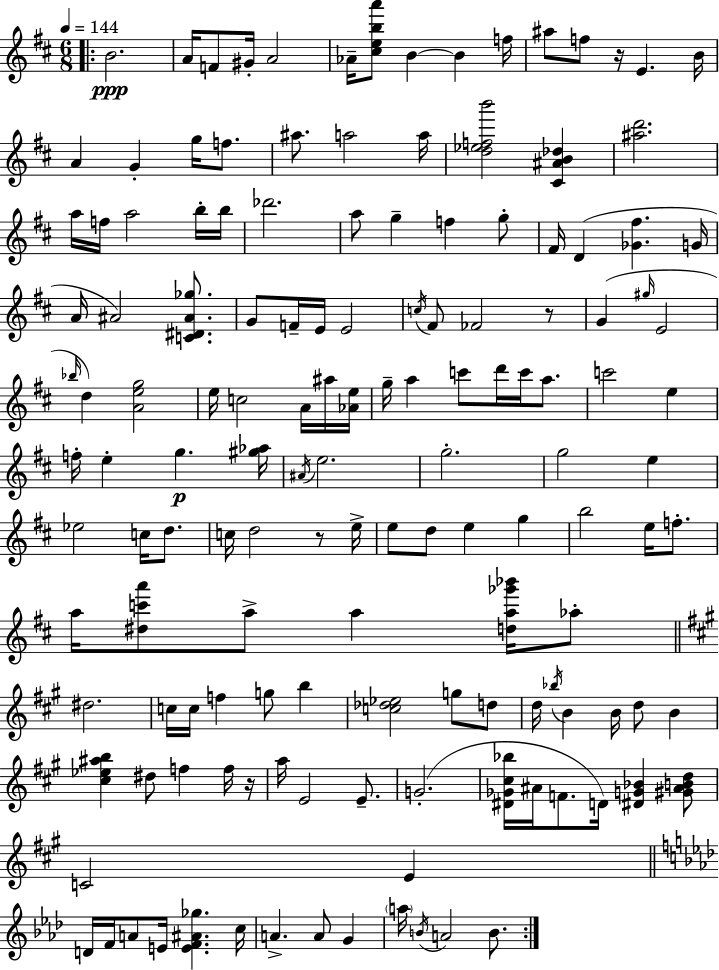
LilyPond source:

{
  \clef treble
  \numericTimeSignature
  \time 6/8
  \key d \major
  \tempo 4 = 144
  \repeat volta 2 { \bar ".|:" b'2.\ppp | a'16 f'8 gis'16-. a'2 | aes'16-- <cis'' e'' b'' a'''>8 b'4~ b'4 f''16 | ais''8 f''8 r16 e'4. b'16 | \break a'4 g'4-. g''16 f''8. | ais''8. a''2 a''16 | <d'' ees'' f'' b'''>2 <cis' ais' b' des''>4 | <ais'' d'''>2. | \break a''16 f''16 a''2 b''16-. b''16 | des'''2. | a''8 g''4-- f''4 g''8-. | fis'16 d'4( <ges' fis''>4. g'16 | \break a'16 ais'2) <c' dis' ais' ges''>8. | g'8 f'16-- e'16 e'2 | \acciaccatura { c''16 } fis'8 fes'2 r8 | g'4( \grace { gis''16 } e'2 | \break \grace { bes''16 }) d''4 <a' e'' g''>2 | e''16 c''2 a'16 ais''16 <aes' e''>16 | g''16-- a''4 c'''8 d'''16 c'''16 a''8. | c'''2 e''4 | \break f''16-. e''4-. g''4.\p <gis'' aes''>16 | \acciaccatura { ais'16 } e''2. | g''2.-. | g''2 e''4 | \break ees''2 c''16 d''8. | c''16 d''2 r8 e''16-> | e''8 d''8 e''4 g''4 | b''2 e''16 f''8.-. | \break a''16 <dis'' c''' a'''>8 a''8-> a''4 <d'' a'' ges''' bes'''>16 aes''8-. | \bar "||" \break \key a \major dis''2. | c''16 c''16 f''4 g''8 b''4 | <c'' des'' ees''>2 g''8 d''8 | d''16 \acciaccatura { bes''16 } b'4 b'16 d''8 b'4 | \break <cis'' ees'' ais'' b''>4 dis''8 f''4 f''16 r16 | a''16 e'2 e'8.-- | g'2.-.( | <dis' ges' cis'' bes''>16 ais'16 f'8. d'16) <dis' g' bes'>4 <gis' ais' b' d''>8 | \break c'2 e'4 | \bar "||" \break \key aes \major d'16 f'16 a'8 e'16 <e' f' ais' ges''>4. c''16 | a'4.-> a'8 g'4 | \parenthesize a''16 \acciaccatura { b'16 } a'2 b'8. | }
}